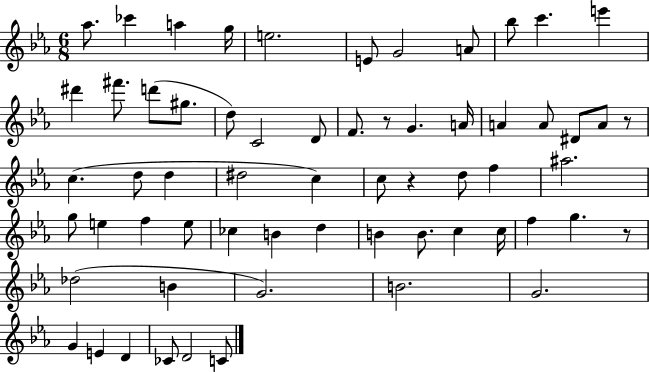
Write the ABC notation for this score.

X:1
T:
M:6/8
L:1/8
K:Eb
a3/2 _c'2 =a2 g/2 | =e6 | =E G4 =A | b c'3 =e'2 |
^d'2 ^f'3/2 (=d' ^g3/2 | d) C4 D | F3/2 z G3 =A/2 | =A2 =A ^D =A z |
(c3 d d2 | ^d4 c2) | c z2 d f2 | ^a6 |
g =e2 f2 =e | _c2 =B2 d2 | =B2 =B3/2 c2 c/2 | f2 g3 z |
(_d4 =B2 | G6) | =B6 | G6 |
G2 =E2 D2 | _C D4 =C |]